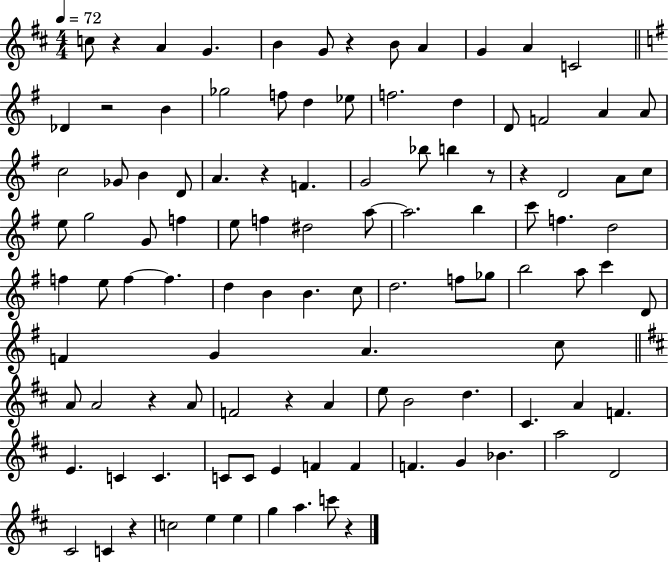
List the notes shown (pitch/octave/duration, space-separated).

C5/e R/q A4/q G4/q. B4/q G4/e R/q B4/e A4/q G4/q A4/q C4/h Db4/q R/h B4/q Gb5/h F5/e D5/q Eb5/e F5/h. D5/q D4/e F4/h A4/q A4/e C5/h Gb4/e B4/q D4/e A4/q. R/q F4/q. G4/h Bb5/e B5/q R/e R/q D4/h A4/e C5/e E5/e G5/h G4/e F5/q E5/e F5/q D#5/h A5/e A5/h. B5/q C6/e F5/q. D5/h F5/q E5/e F5/q F5/q. D5/q B4/q B4/q. C5/e D5/h. F5/e Gb5/e B5/h A5/e C6/q D4/e F4/q G4/q A4/q. C5/e A4/e A4/h R/q A4/e F4/h R/q A4/q E5/e B4/h D5/q. C#4/q. A4/q F4/q. E4/q. C4/q C4/q. C4/e C4/e E4/q F4/q F4/q F4/q. G4/q Bb4/q. A5/h D4/h C#4/h C4/q R/q C5/h E5/q E5/q G5/q A5/q. C6/e R/q